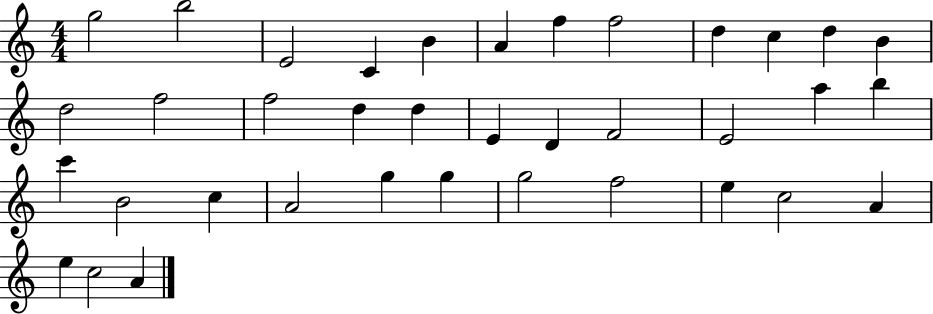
X:1
T:
M:4/4
L:1/8
K:C
g4 b4 | E4 C2 B2 | A2 f2 f4 | d2 c2 d2 B2 |
d4 f4 | f4 d2 d2 | E2 D2 F4 | E4 a2 b2 |
c'2 B4 c2 | A4 g2 g2 | g4 f4 | e2 c4 A2 |
e2 c4 A2 |]